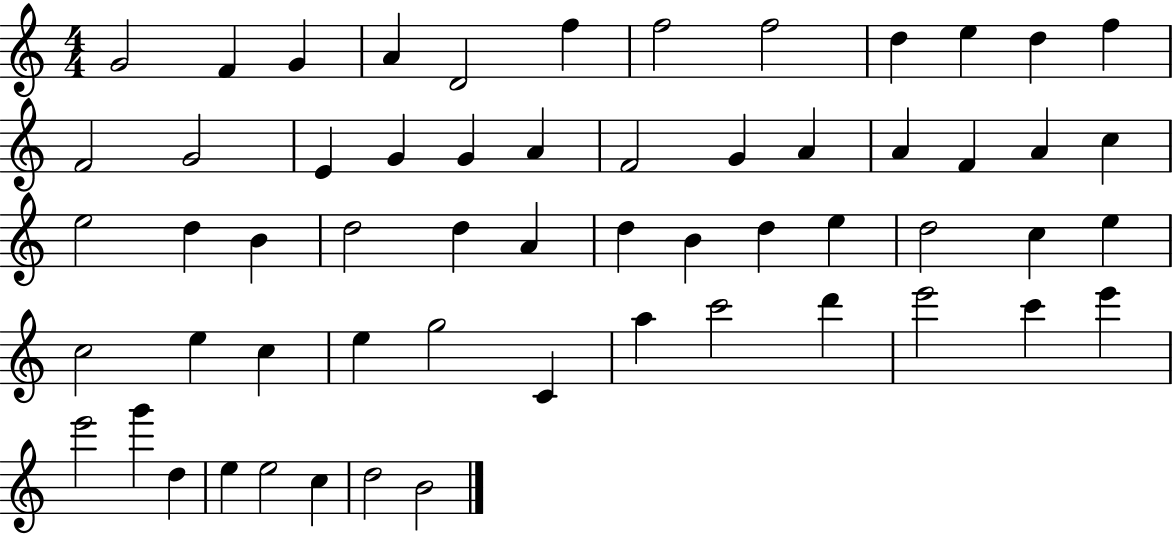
{
  \clef treble
  \numericTimeSignature
  \time 4/4
  \key c \major
  g'2 f'4 g'4 | a'4 d'2 f''4 | f''2 f''2 | d''4 e''4 d''4 f''4 | \break f'2 g'2 | e'4 g'4 g'4 a'4 | f'2 g'4 a'4 | a'4 f'4 a'4 c''4 | \break e''2 d''4 b'4 | d''2 d''4 a'4 | d''4 b'4 d''4 e''4 | d''2 c''4 e''4 | \break c''2 e''4 c''4 | e''4 g''2 c'4 | a''4 c'''2 d'''4 | e'''2 c'''4 e'''4 | \break e'''2 g'''4 d''4 | e''4 e''2 c''4 | d''2 b'2 | \bar "|."
}